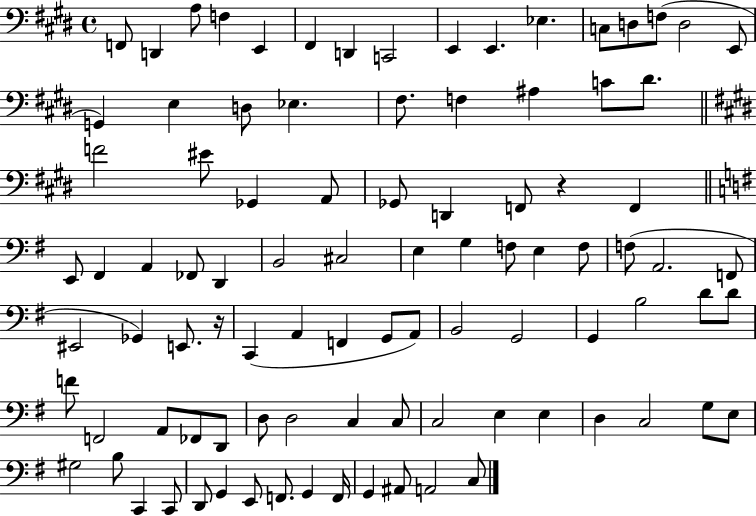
F2/e D2/q A3/e F3/q E2/q F#2/q D2/q C2/h E2/q E2/q. Eb3/q. C3/e D3/e F3/e D3/h E2/e G2/q E3/q D3/e Eb3/q. F#3/e. F3/q A#3/q C4/e D#4/e. F4/h E#4/e Gb2/q A2/e Gb2/e D2/q F2/e R/q F2/q E2/e F#2/q A2/q Fb2/e D2/q B2/h C#3/h E3/q G3/q F3/e E3/q F3/e F3/e A2/h. F2/e E#2/h Gb2/q E2/e. R/s C2/q A2/q F2/q G2/e A2/e B2/h G2/h G2/q B3/h D4/e D4/e F4/e F2/h A2/e Fb2/e D2/e D3/e D3/h C3/q C3/e C3/h E3/q E3/q D3/q C3/h G3/e E3/e G#3/h B3/e C2/q C2/e D2/e G2/q E2/e F2/e. G2/q F2/s G2/q A#2/e A2/h C3/e